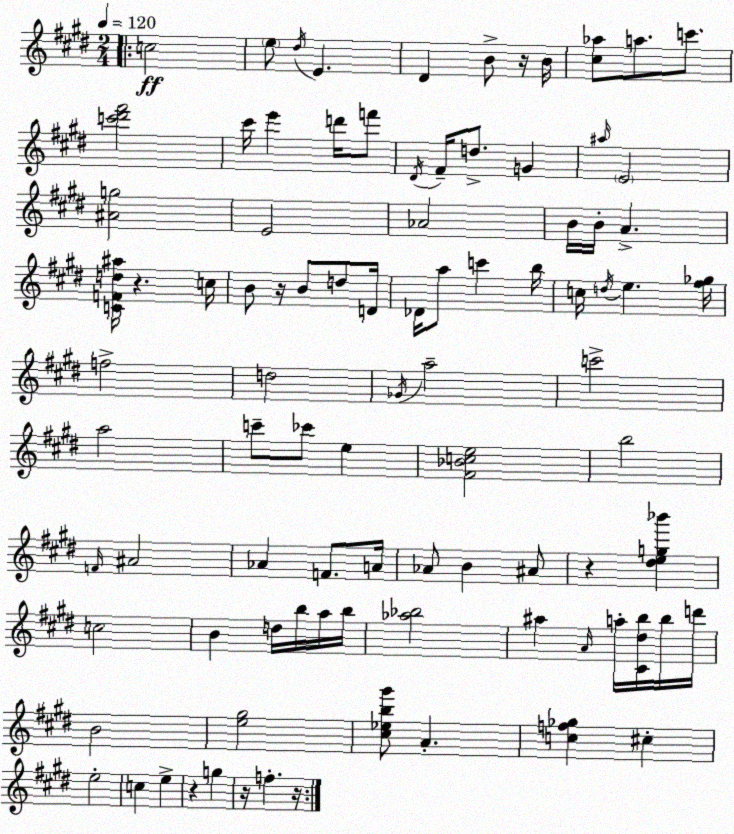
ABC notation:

X:1
T:
M:2/4
L:1/8
Q:1/4=120
K:E
|: !ff!=c4 | e {/d/2} E3 | D2 !accent!B z/2 B/2 | [c_a] =a3/2 =c'3/2 |
[=c'd'f']4 | c'/2 e'2 =d'/2 =f' | {/D/2} !tenuto!F/2 !accent!=d3/2 =G2 | {^a/2} E4 |
[^A=g]4 | E4 | _A4 | B/2 .B/2 !accent!A3 |
[=C=F=d^a]/2 z3 =c/2 | B z/2 B =d =D/2 | _D/2 a =c'2 b/2 | =c/2 {/=d/2} e3 [f_g]/2 |
!accent!=f4 | =d4 | {/_G/2} !tenuto!a4 | !accent!=c'4 |
a4 | !tenuto!=c' _c' e2 | [F_B=ce]4 | b4 |
{=F/2} ^A4 | _A2 =F3/2 =A/2 | _A B2 ^A | z2 [de=g_b']2 |
=c4 | B2 =d/2 b/2 a/2 b/2 | [_a_b]4 | ^a2 {=A/2} .=a/2 [Cdb]/2 b/2 =d'/2 |
B4 | [eg]4 | [c_ebg'] .A3 | [=c=f_g]2 .^c2 |
.e4 | =c2 !accent!e2 | z2 =g2 | z/2 .=f3 z/2 :|